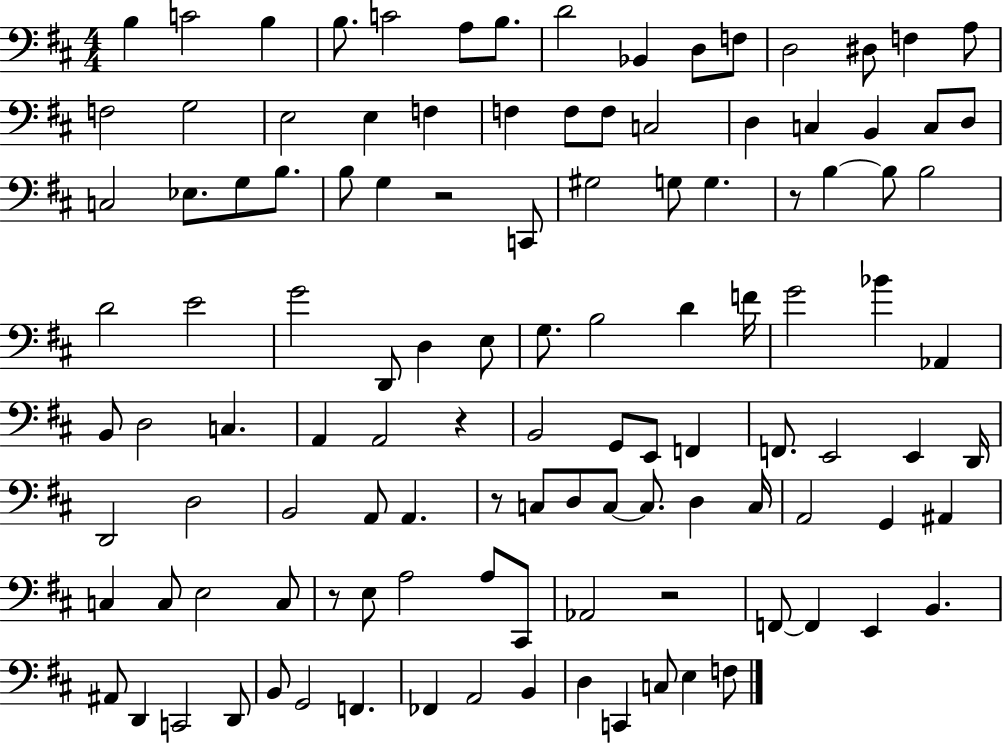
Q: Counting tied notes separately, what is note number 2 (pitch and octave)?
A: C4